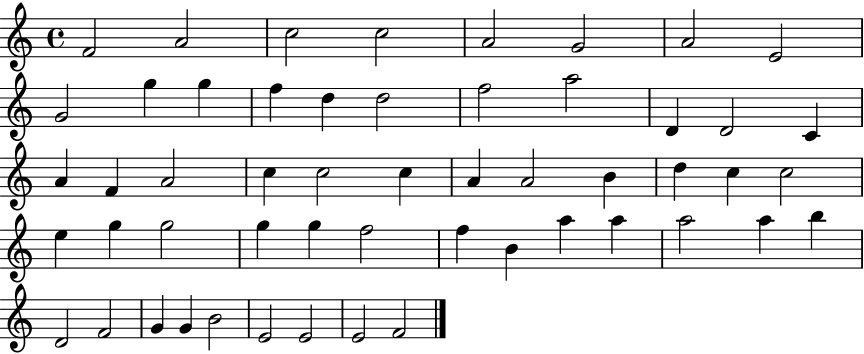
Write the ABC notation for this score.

X:1
T:
M:C
L:1/8
K:C
F4 A4 | c4 c4 | A4 G4 | A4 E4 |
G4 g2 g2 | f2 d2 d4 | f4 a4 | D2 D4 C2 |
A2 F2 A4 | c2 c4 c2 | A2 A4 B2 | d2 c2 c4 |
e2 g2 g4 | g2 g2 f4 | f2 B2 a2 a2 | a4 a2 b2 |
D4 F4 | G2 G2 B4 | E4 E4 | E4 F4 |]